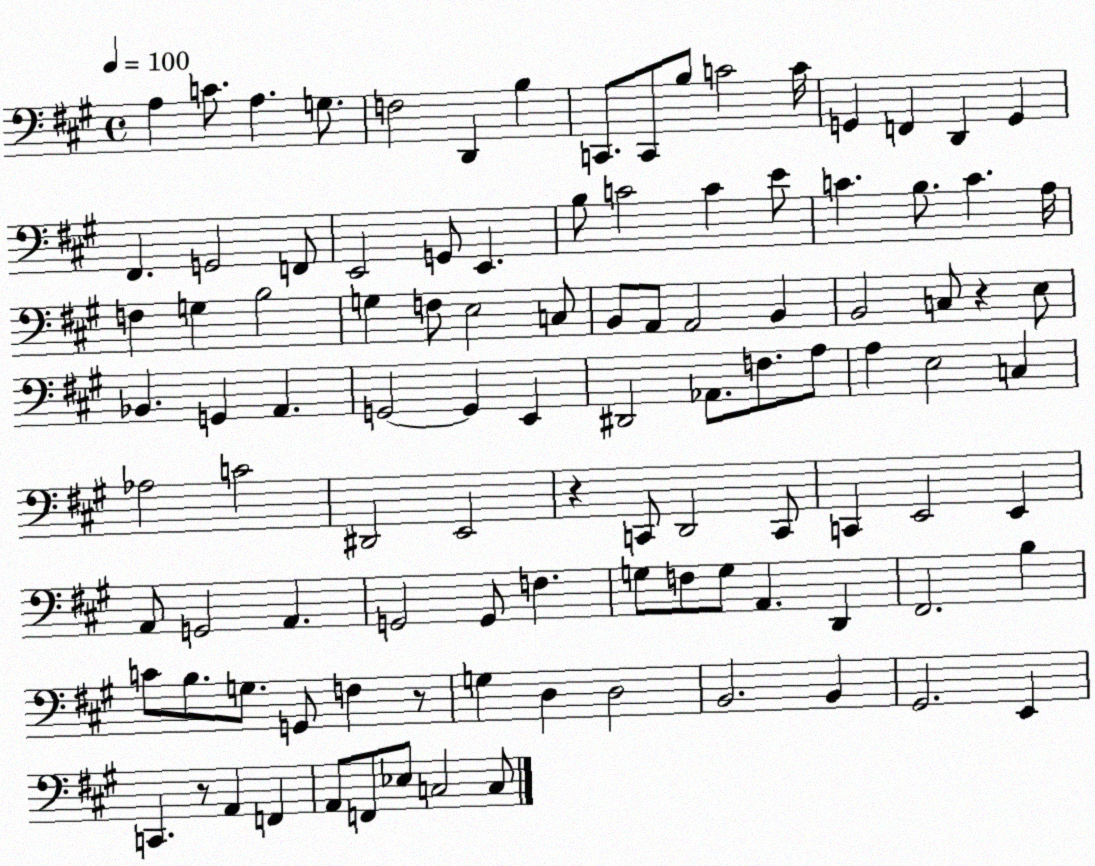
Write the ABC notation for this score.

X:1
T:
M:C
L:1/8
Q:1/4=100
K:A clef=bass
A,2 =C3/2 A,3 =G,3/2 | =F,4 D,,2 B,2 | =C,,3/2 =C,, B, =C4 =C/2 | =G,,2 =F,,2 D,,2 =G,,2 |
F,,3 =G,,4 =F,, | E,,4 =G,, E,,3 | B, =C4 =C2 E | =C3 B,3/2 =C3 A,/2 |
=F,2 =G,2 B,4 | =G,2 =F, E,4 =C, | B,, A,, A,,4 B,,2 | B,,4 =C, z2 E, |
_B,,3 =G,,2 A,,3 | =G,,4- =G,,2 E,,2 | ^D,,4 _A,,3/2 =F,3/2 =A, | A,2 E,4 =C,2 |
_A,4 =C4 | ^D,,4 E,,4 | z2 =C,, D,,4 =C,, | =C,,2 E,,4 E,,2 |
A,, =G,,4 A,,3 | =G,,4 =G,, =F,3 | =G, =F, =G, A,,3 D,,2 | F,,6 B,2 |
=C B,3/2 =G,3/2 =G,, =F,2 z | =G,2 D,2 D,4 | B,,6 B,,2 | G,,6 E,,2 |
=C,,3 z A,,2 =F,,2 | A,, =F,, _E, =C,4 =C, |]